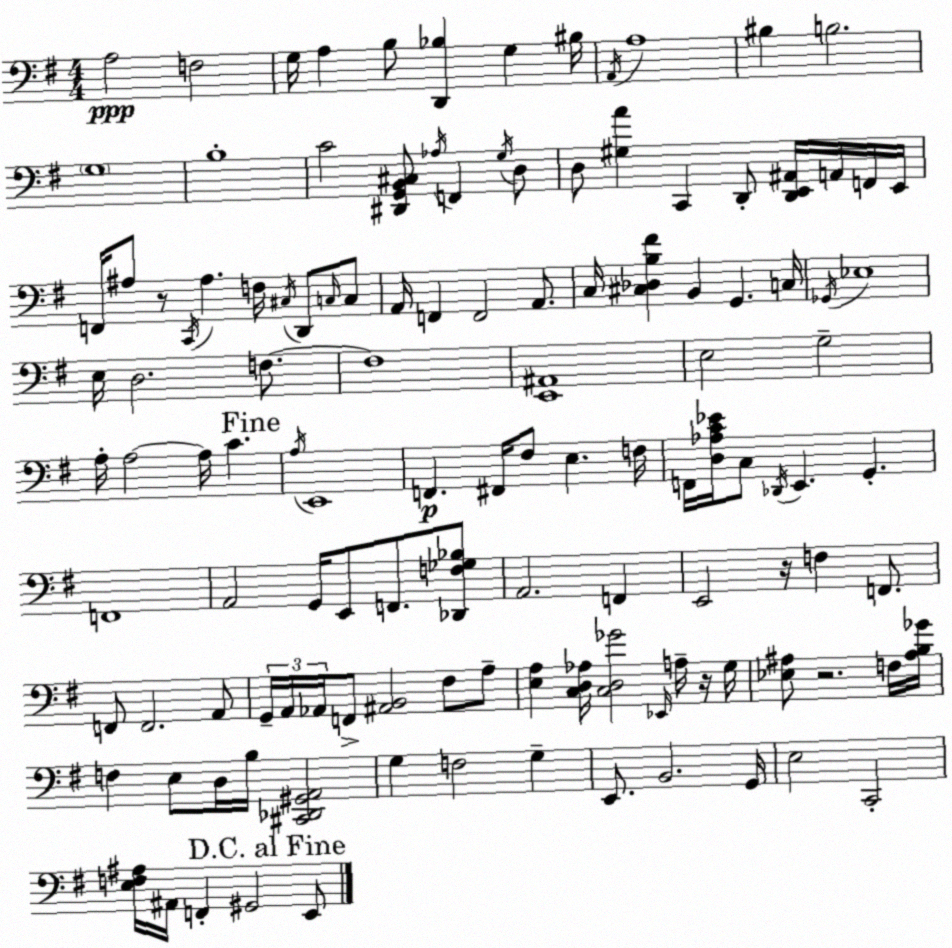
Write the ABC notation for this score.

X:1
T:
M:4/4
L:1/8
K:G clef=bass
!ppp!A,4 =F,4 | G,/2 A,2 B, [D,,_B,]2 G,2 ^B,/2 | {/A,,/2} A,8 | ^B,2 =B,6 |
G,8 | .B,8 | C4 [^D,,G,,B,,^C,] {/_A,/2} =F,,2 {/G,/2} =D, | D, [^G,A]2 C,,2 .D,, [D,,E,,^A,,]/2 =A,,/2 =F,,/2 E,,/2 |
=F,,/2 ^A, z {/C,,/2} ^A,3 =F,/2 {/^C,/2} D,, {=C,/2} =C, | A,,/2 =F,,2 =F,,4 A,,3/2 | C,/2 [^C,_D,B,F]2 B,,2 G,,3 =C,/2 | {/_G,,/2} _E,8 |
E,/2 D,6 =F,3/2- | =F,8 | [E,,^A,,]8 | E,4 !tenuto!G,4 |
.A,/2 A,4- A,/2 C3 "^Fine"| {/A,/2} E,,8 | !p!=F,,3 ^F,,/2 ^F, E,3 =F,/2 | =F,,/2 [D,_A,C_E]/2 C, {/_D,,/2} =E,,3 .G,,3 |
=F,,8 | A,,4 G,,/2 E,, =F,,3/2 [_D,,=F,_G,_B,] | A,,6 =F,,2 | E,,4 z/2 =F,2 =F,,3/2 |
=F,, =F,,6 A,, | (3!tenuto!G,,/2 A,,/2 _A,,/2 !accent!=F,, [^A,,B,,]4 ^F, !tenuto!=A, | [E,A,]2 [C,D,_A,]/2 [C,D,_G]4 {_E,,/2} !tenuto!=A,/2 z/2 =G,/2 | [_E,^A,] z6 =F,/2 [^A,B,_G]/2 |
=F,2 E, D,/2 B,/2 [^C,,_D,,^G,,A,,]4 | G,2 =F,4 !tenuto!G,2 | E,,3/2 B,,6 G,,/2 | E,4 .C,,4 |
[E,=F,^A,]/2 ^A,,/2 .=F,,2 ^G,,4 E,, "^D.C. al Fine"|]